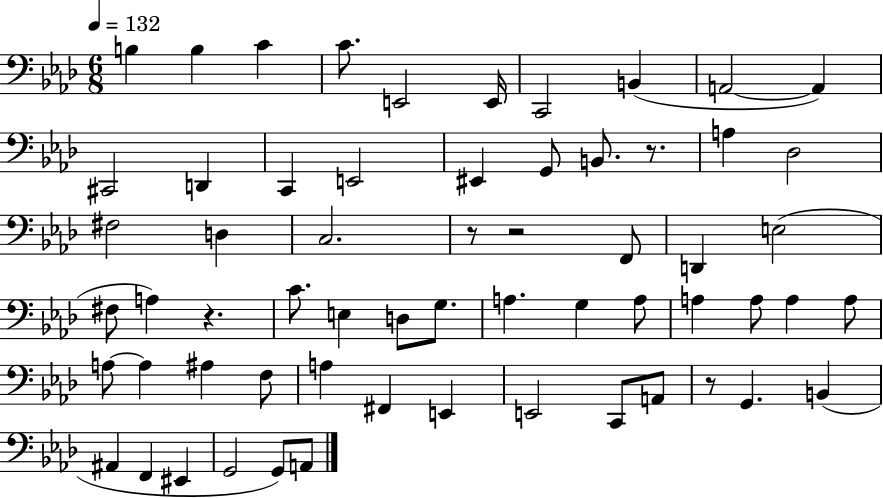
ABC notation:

X:1
T:
M:6/8
L:1/8
Q:1/4=132
K:Ab clef=bass
=B,2 =B,2 C2 | C3/2 =E,,4 =E,,/2 | C,,4 (=B,,2 | =A,,4- =A,,2) |
^C,,4 =D,,2 | C,,2 =E,,4 | ^E,,2 G,, =B,,3/2 z3/2 | =A,2 D,4 |
^F,4 =D,2 | C,6 | z z4 F,, | =D,,2 (=E,4 |
^F, =A,2) z3 | C3/2 =E,2 =D, G,3/2 | =A,3 G,2 =A, | =A,2 =A, =A,2 =A, |
=A,- =A,2 ^A,2 F, | =A,2 ^F,,2 =E,,2 | =E,,4 C,, =A,, | z G,,3 (=B,,2 |
^A,,2 F,,2 ^E,,2 | G,,4 G,,) =A,, |]